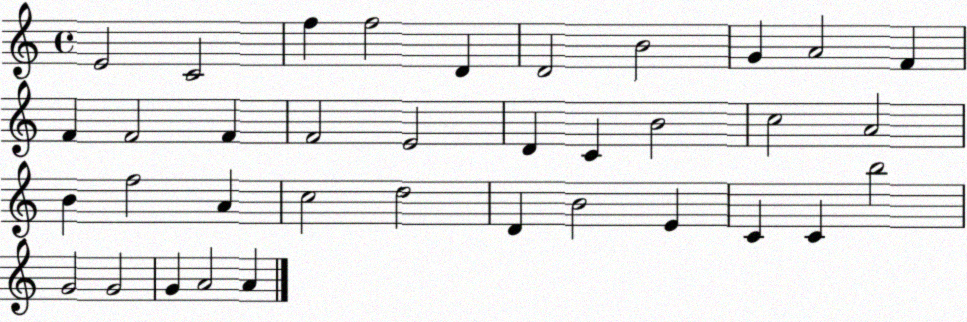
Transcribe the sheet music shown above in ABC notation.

X:1
T:
M:C
L:1/8
K:C
E4 C4 | f2 f4 D2 | D4 B4 | G2 A4 F2 |
F2 F4 F2 | F4 E4 | D2 C2 B4 | c4 A4 |
B2 f4 A2 | c4 d4 | D2 B4 E2 | C2 C2 b4 |
G4 G4 | G2 A4 A2 |]